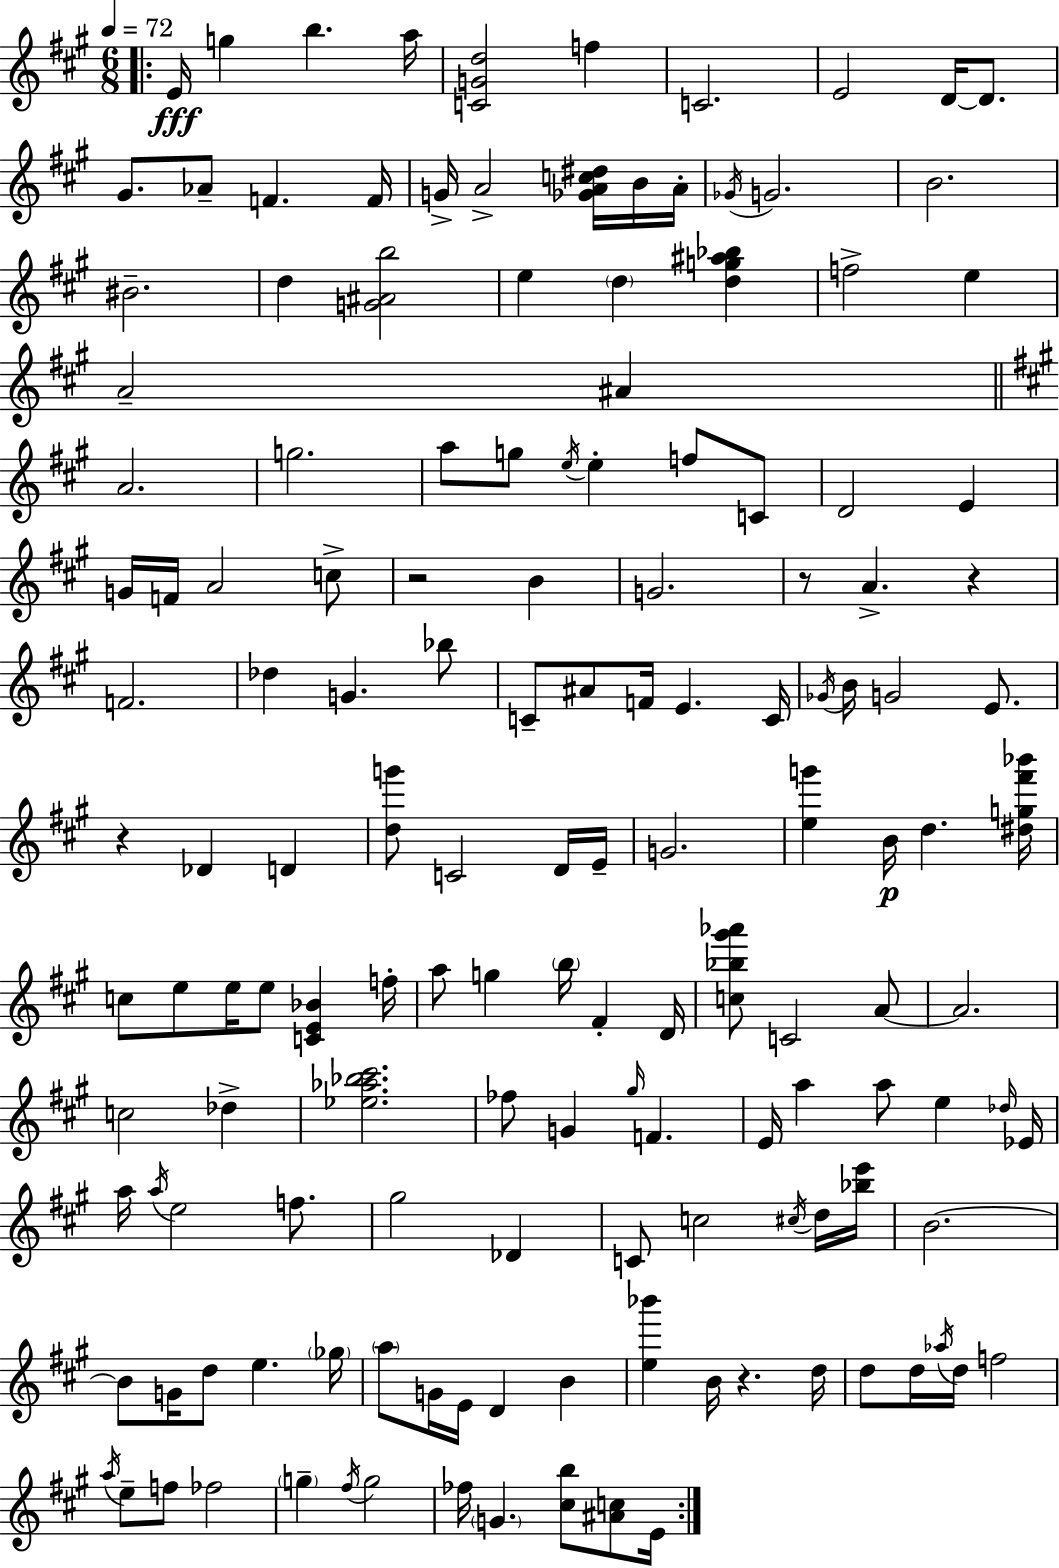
{
  \clef treble
  \numericTimeSignature
  \time 6/8
  \key a \major
  \tempo 4 = 72
  \repeat volta 2 { \bar ".|:" e'16\fff g''4 b''4. a''16 | <c' g' d''>2 f''4 | c'2. | e'2 d'16~ d'8. | \break gis'8. aes'8-- f'4. f'16 | g'16-> a'2-> <ges' a' c'' dis''>16 b'16 a'16-. | \acciaccatura { ges'16 } g'2. | b'2. | \break bis'2.-- | d''4 <g' ais' b''>2 | e''4 \parenthesize d''4 <d'' g'' ais'' bes''>4 | f''2-> e''4 | \break a'2-- ais'4 | \bar "||" \break \key a \major a'2. | g''2. | a''8 g''8 \acciaccatura { e''16 } e''4-. f''8 c'8 | d'2 e'4 | \break g'16 f'16 a'2 c''8-> | r2 b'4 | g'2. | r8 a'4.-> r4 | \break f'2. | des''4 g'4. bes''8 | c'8-- ais'8 f'16 e'4. c'16 | \acciaccatura { ges'16 } b'16 g'2 e'8. | \break r4 des'4 d'4 | <d'' g'''>8 c'2 d'16 e'16-- | g'2. | <e'' g'''>4 b'16\p d''4. <dis'' g'' fis''' bes'''>16 | \break c''8 e''8 e''16 e''8 <c' e' bes'>4 f''16-. | a''8 g''4 \parenthesize b''16 fis'4-. d'16 | <c'' bes'' gis''' aes'''>8 c'2 a'8~ | a'2. | \break c''2 des''4-> | <ees'' aes'' bes'' cis'''>2. | fes''8 g'4 \grace { gis''16 } f'4. | e'16 a''4 a''8 e''4 \grace { des''16 } ees'16 | \break a''16 \acciaccatura { a''16 } e''2 f''8. | gis''2 des'4 | c'8 c''2 \acciaccatura { cis''16 } d''16 <bes'' e'''>16 | b'2.~ | \break b'8 g'16 d''8 e''4. \parenthesize ges''16 | \parenthesize a''8 g'16 e'16 d'4 b'4 | <e'' bes'''>4 b'16 r4. d''16 | d''8 d''16 \acciaccatura { aes''16 } d''16 f''2 | \break \acciaccatura { a''16 } e''8-- f''8 fes''2 | \parenthesize g''4-- \acciaccatura { fis''16 } g''2 | fes''16 \parenthesize g'4. <cis'' b''>8 <ais' c''>8 e'16 | }
}